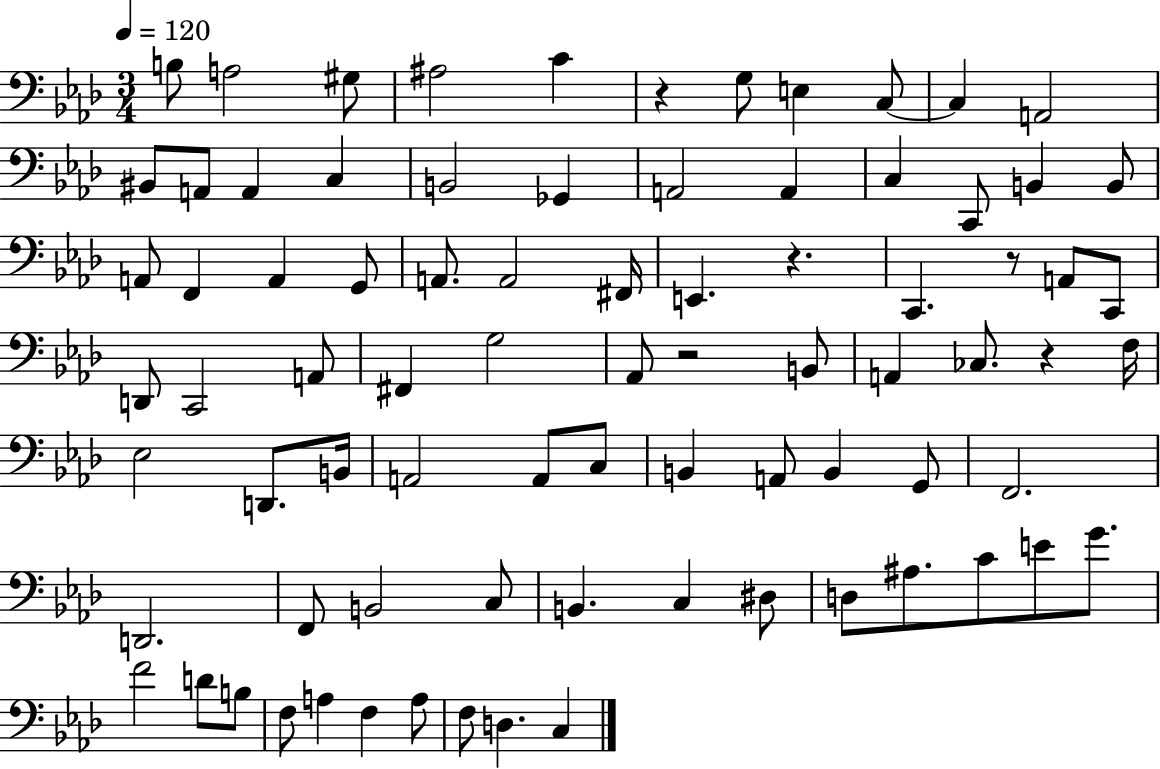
B3/e A3/h G#3/e A#3/h C4/q R/q G3/e E3/q C3/e C3/q A2/h B#2/e A2/e A2/q C3/q B2/h Gb2/q A2/h A2/q C3/q C2/e B2/q B2/e A2/e F2/q A2/q G2/e A2/e. A2/h F#2/s E2/q. R/q. C2/q. R/e A2/e C2/e D2/e C2/h A2/e F#2/q G3/h Ab2/e R/h B2/e A2/q Cb3/e. R/q F3/s Eb3/h D2/e. B2/s A2/h A2/e C3/e B2/q A2/e B2/q G2/e F2/h. D2/h. F2/e B2/h C3/e B2/q. C3/q D#3/e D3/e A#3/e. C4/e E4/e G4/e. F4/h D4/e B3/e F3/e A3/q F3/q A3/e F3/e D3/q. C3/q